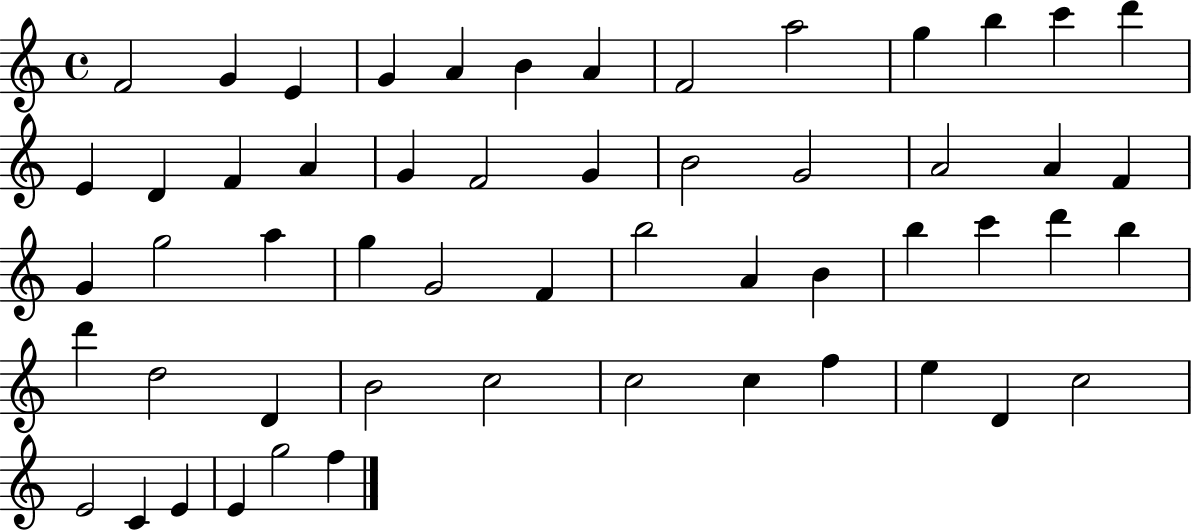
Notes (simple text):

F4/h G4/q E4/q G4/q A4/q B4/q A4/q F4/h A5/h G5/q B5/q C6/q D6/q E4/q D4/q F4/q A4/q G4/q F4/h G4/q B4/h G4/h A4/h A4/q F4/q G4/q G5/h A5/q G5/q G4/h F4/q B5/h A4/q B4/q B5/q C6/q D6/q B5/q D6/q D5/h D4/q B4/h C5/h C5/h C5/q F5/q E5/q D4/q C5/h E4/h C4/q E4/q E4/q G5/h F5/q